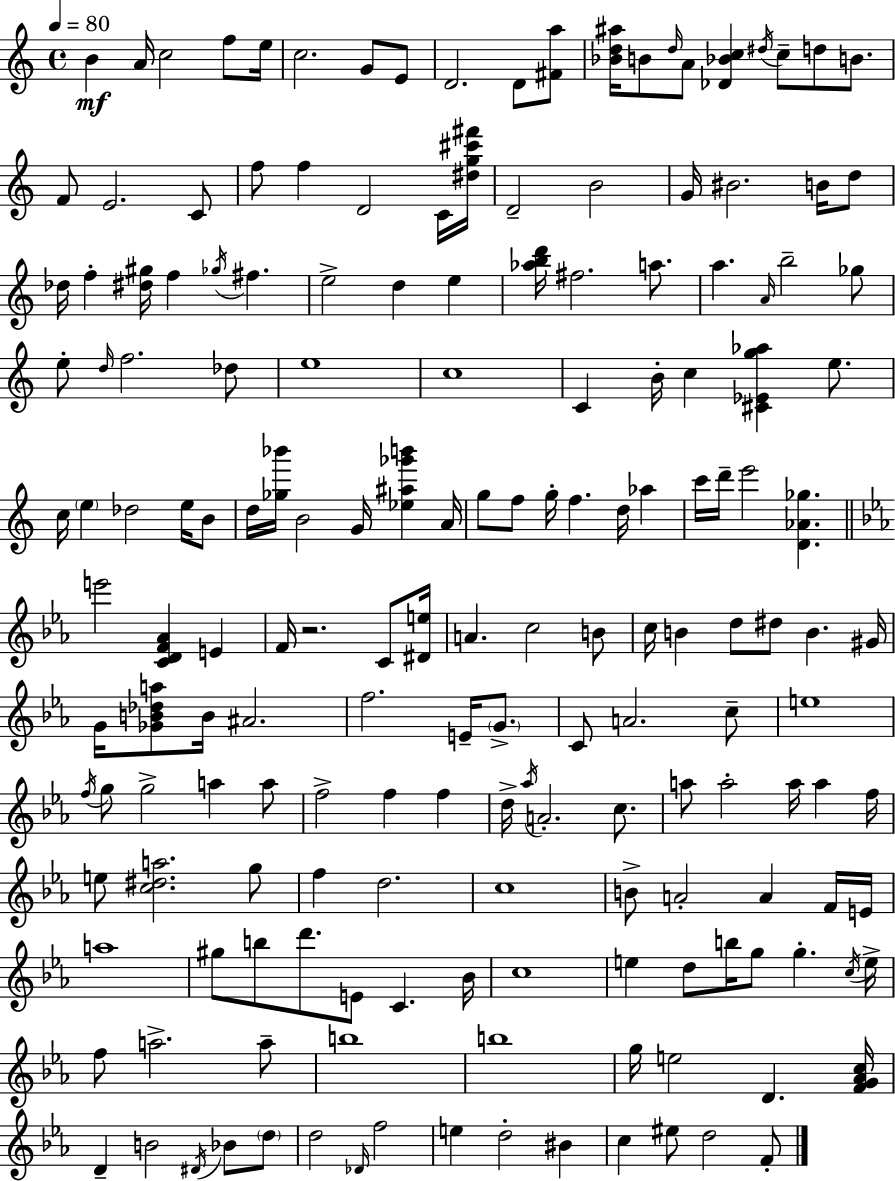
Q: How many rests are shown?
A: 1